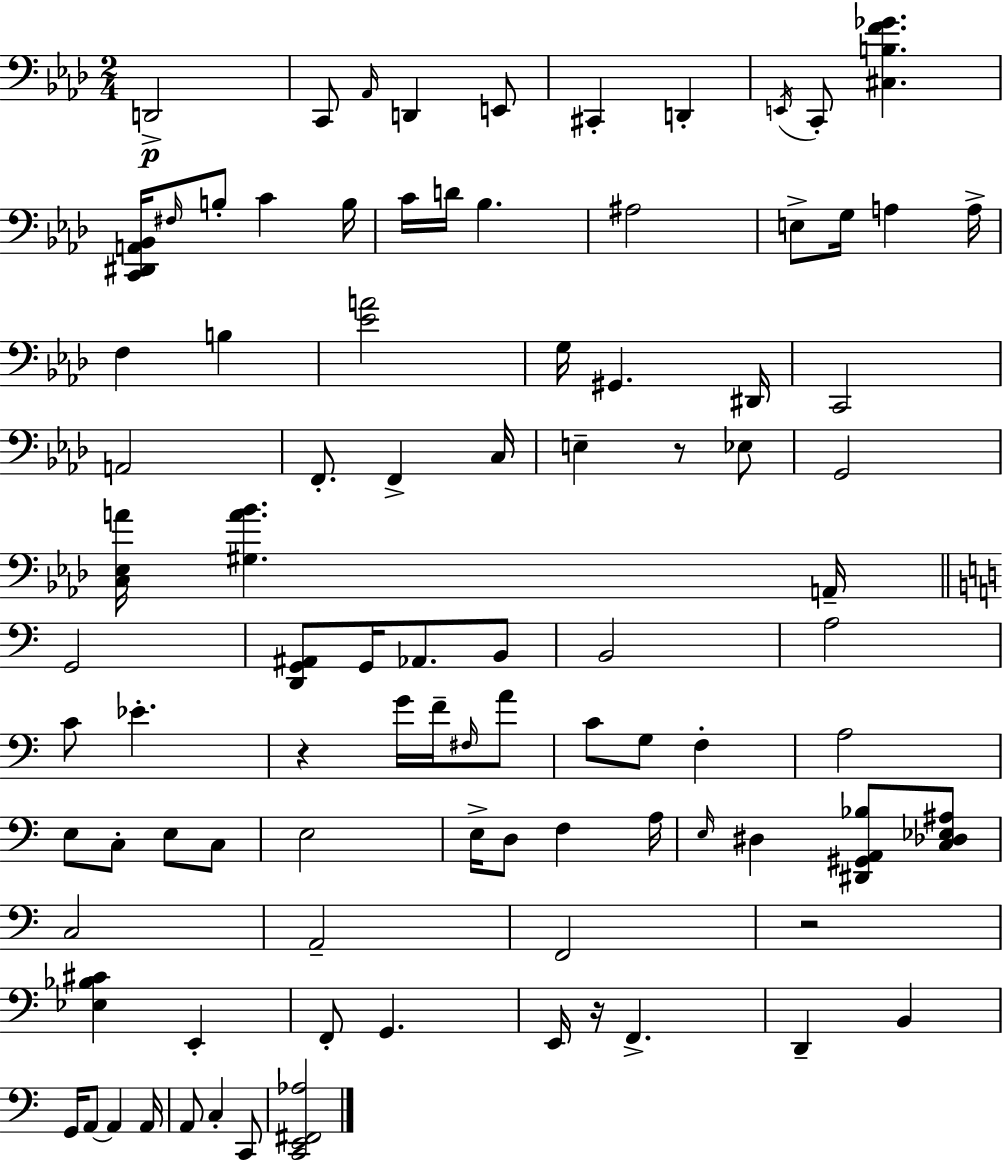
D2/h C2/e {Ab2/s} D2/q E2/e C#2/q D2/q {E2/s} C2/e [C#3,B3,F4,Gb4]/q. [C2,D#2,A2,Bb2]/s {F#3/s} B3/e C4/q B3/s C4/s D4/s Bb3/q. A#3/h E3/e G3/s A3/q A3/s F3/q B3/q [Eb4,A4]/h G3/s G#2/q. D#2/s C2/h A2/h F2/e. F2/q C3/s E3/q R/e Eb3/e G2/h [C3,Eb3,A4]/s [G#3,A4,Bb4]/q. A2/s G2/h [D2,G2,A#2]/e G2/s Ab2/e. B2/e B2/h A3/h C4/e Eb4/q. R/q G4/s F4/s {F#3/s} A4/e C4/e G3/e F3/q A3/h E3/e C3/e E3/e C3/e E3/h E3/s D3/e F3/q A3/s {E3/s} D#3/q [D#2,G#2,A2,Bb3]/e [C3,Db3,Eb3,A#3]/e C3/h A2/h F2/h R/h [Eb3,Bb3,C#4]/q E2/q F2/e G2/q. E2/s R/s F2/q. D2/q B2/q G2/s A2/e A2/q A2/s A2/e C3/q C2/e [C2,E2,F#2,Ab3]/h